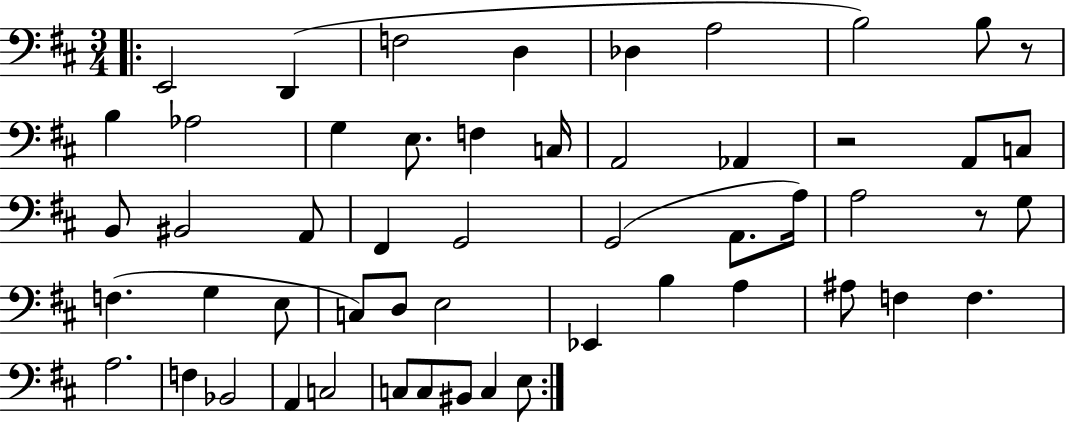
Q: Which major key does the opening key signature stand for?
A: D major